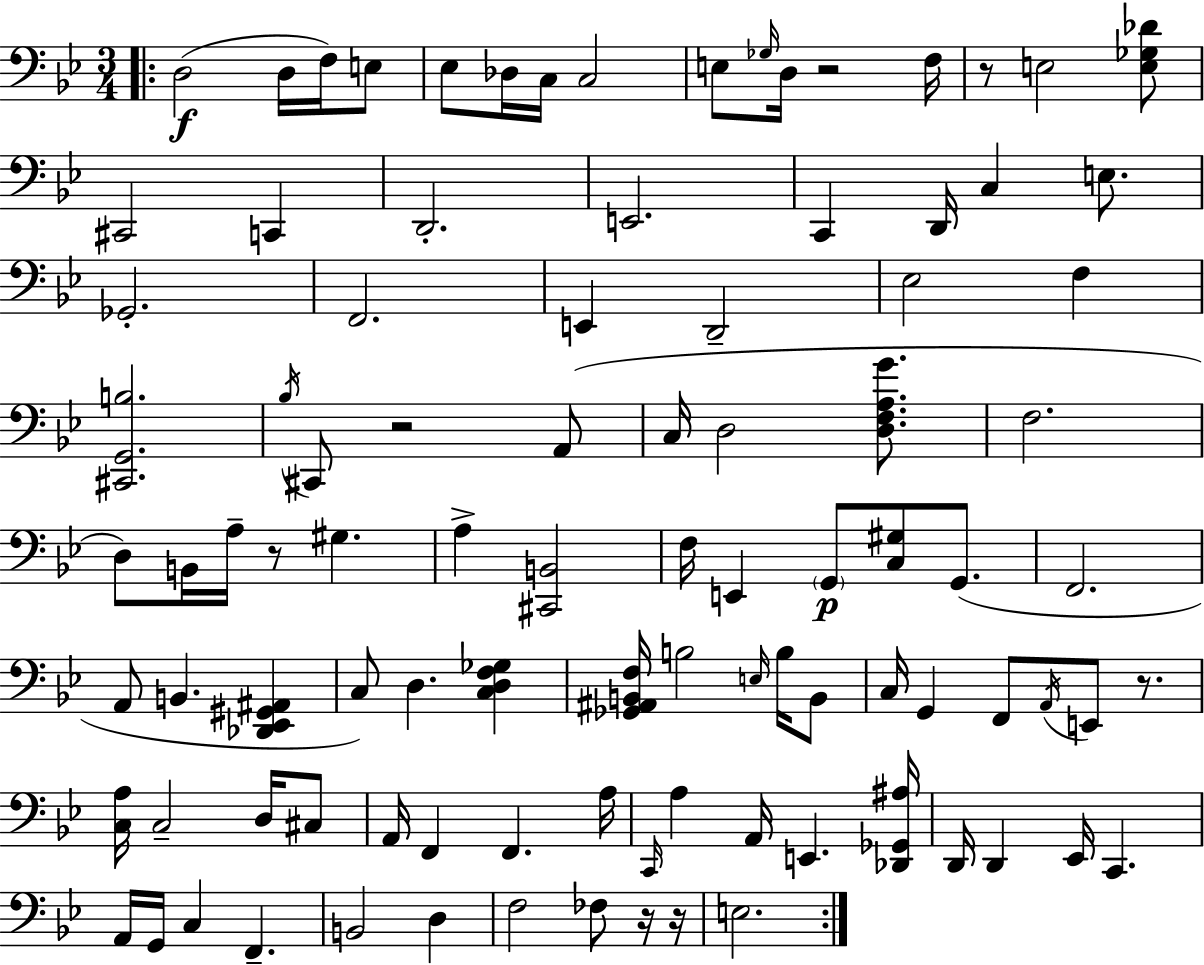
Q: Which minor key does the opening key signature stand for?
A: G minor